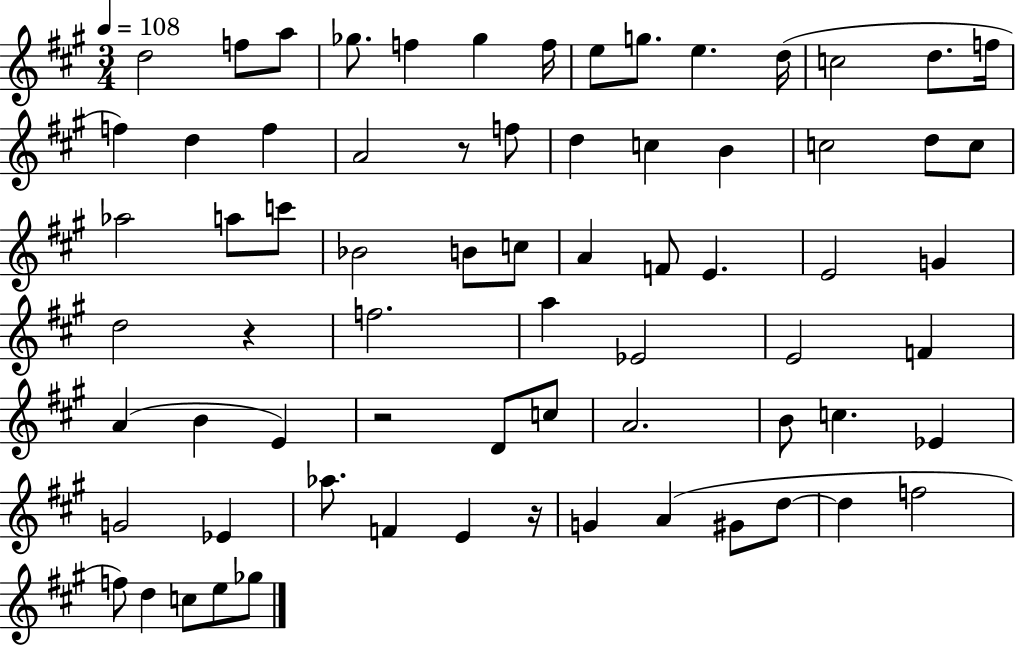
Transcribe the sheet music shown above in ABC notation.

X:1
T:
M:3/4
L:1/8
Q:1/4=108
K:A
d4 =f a | _g3/2 =f2 _g2 =f/2 | e =g3/2 e3 (d/2 | =c4 d3/2 =f/2 |
=f2) d2 =f2 | A4 z =f | d2 =c2 B2 | =c4 d =c |
_a4 =a =c' | _B4 =B =c | A2 =F E3 | E4 =G2 |
d4 z2 | =f6 | a2 _E4 | E4 =F2 |
(A2 B2 E2) | z4 D =c | A6 | B =c3 _E2 |
=G4 _E2 | _a3/2 =F2 E2 z/2 | =G2 (A2 ^G d- | d2 =f4 |
=f) d2 =c e _g |]